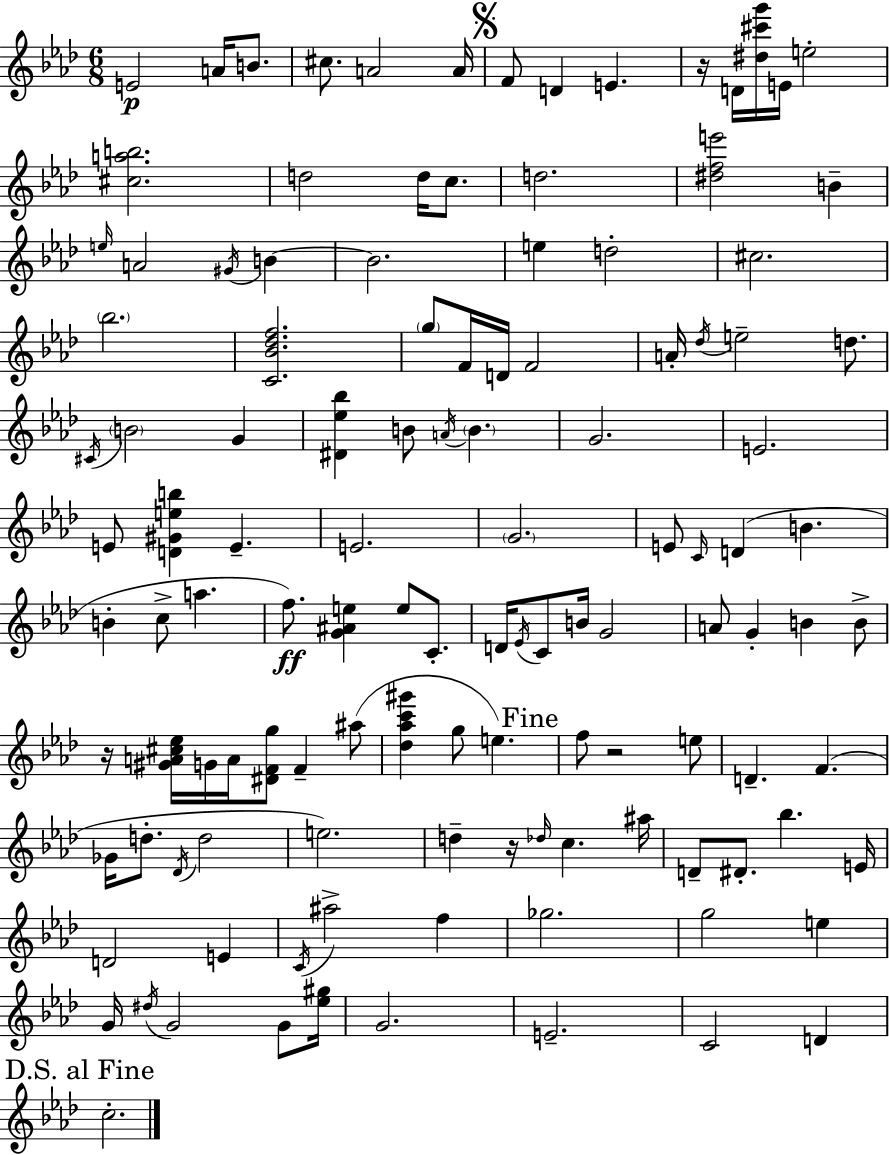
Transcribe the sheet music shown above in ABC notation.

X:1
T:
M:6/8
L:1/8
K:Fm
!p!=E4 =A/2 =B3/2 | ^c3/2 =A4 =A/2 !segno!| F =D2 =E3 | z/2 =D/2 [^d^c'g']/2 =E/2 .=e4 |
[^c=a=b]6 | =d4 =d/2 c3/2 | =d6 | [^df=e']4 !tenuto!=B2 |
{=e/2} =A4 {/^G/2} =B2- | =B6 | =e2 .=d4 | ^c6 |
b6 | [CBdf]6 | g F/2 =D/2 F4 | .=A/2 {/d/2} !tenuto!=e4 =d3/2 |
{/^C/2} =B4 G2 | [^Deb]2 =B {/=A/2} =B3 | G6 | =E6 |
=E [=D^G=e=b]2 !tenuto!=E3 | =E6 | G6 | =E {C/2} (=D2 =B3 |
.=B2 !accent!c =a3 | !ff!f3/2) [G^A=e]2 =e .C3/2 | =D/2 {/E/2} C =B/2 G4 | =A .G2 =B2 !accent!=B |
z/2 [^G=A^ce]/2 =G/2 =A/2 [^DF=g] !tenuto!F2 (^a | [dac'^g']2 =g =e3) "^Fine"| f z4 =e | !tenuto!=D3 (F3 |
_G/2 .=d3/2 {/_D/2} =d4 | =e6) | !tenuto!=d2 z/2 {_d/2} c3 ^a/2 | !tenuto!=D .^D3/2 b3 =E/2 |
=D4 =E2 | {/C/2} !accent!^a4 f2 | _g6 | g4 =e2 |
G/2 {/^d/2} G4 G [e^g]/2 | G6 | !tenuto!=E6 | C4 =D2 |
.c6 "^D.S. al Fine"|]